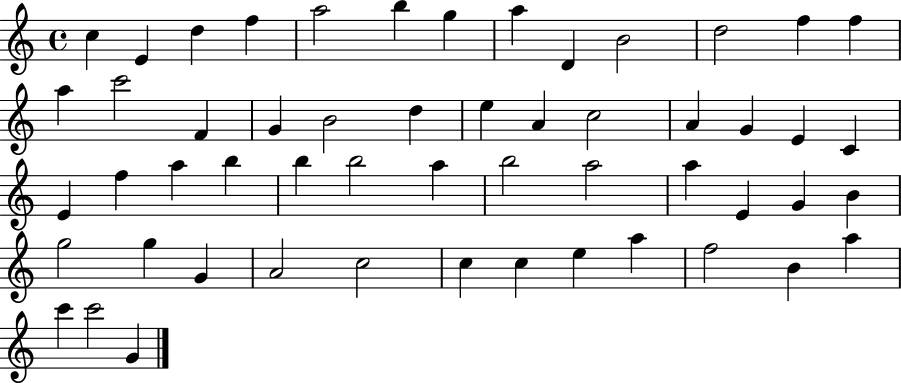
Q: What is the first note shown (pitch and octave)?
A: C5